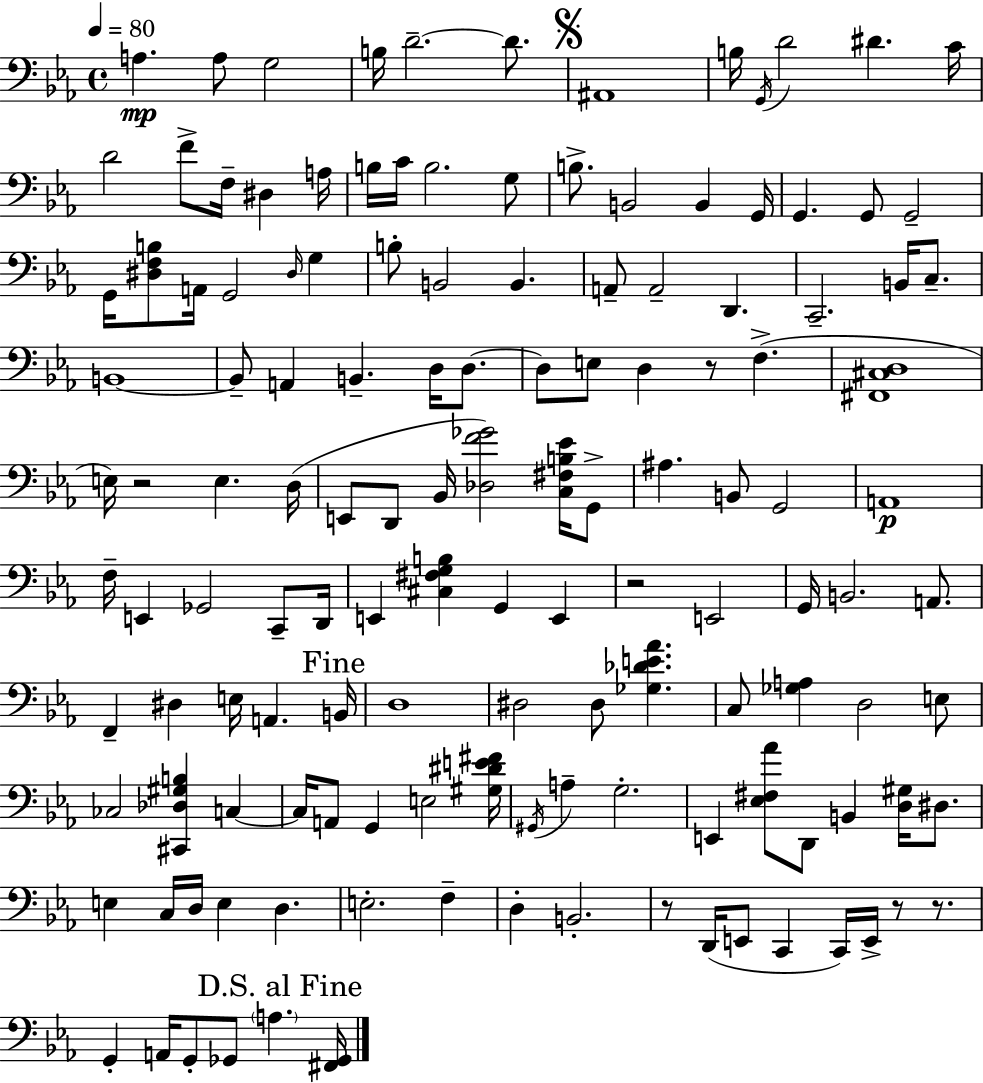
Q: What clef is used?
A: bass